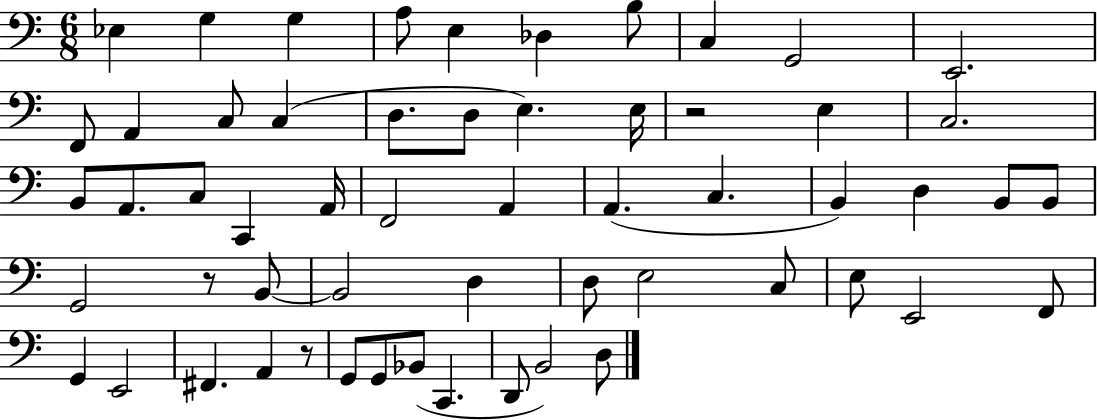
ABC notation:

X:1
T:
M:6/8
L:1/8
K:C clef=bass
_E,2 G,2 G,2 | A, E,2 _D,2 B, | C,2 G,,4 | E,,6 |
F,, A,,2 C, (C,2 | D,3/2 D, E,3) E,/2 | z4 E,2 | C,6 |
B,, A,,3/2 C, C,,2 A,,/2 | F,,4 A,,2 | (A,,3 C,3 | B,,2) D,2 B,, B,, |
G,,4 z B,,- | B,,4 D,2 | D, E,4 C, | E, E,,4 F,, |
G,,2 E,,4 | ^F,,3 A,,2 z | G,, G,, (_B,, C,,3 | D,, B,,4) D, |]